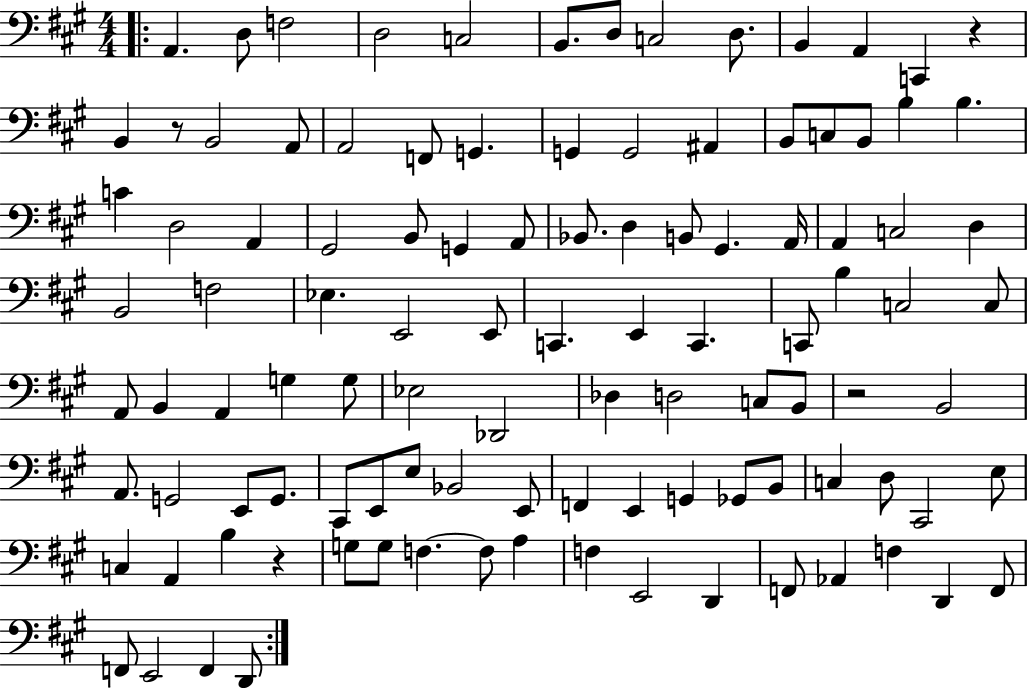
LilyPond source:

{
  \clef bass
  \numericTimeSignature
  \time 4/4
  \key a \major
  \repeat volta 2 { \bar ".|:" a,4. d8 f2 | d2 c2 | b,8. d8 c2 d8. | b,4 a,4 c,4 r4 | \break b,4 r8 b,2 a,8 | a,2 f,8 g,4. | g,4 g,2 ais,4 | b,8 c8 b,8 b4 b4. | \break c'4 d2 a,4 | gis,2 b,8 g,4 a,8 | bes,8. d4 b,8 gis,4. a,16 | a,4 c2 d4 | \break b,2 f2 | ees4. e,2 e,8 | c,4. e,4 c,4. | c,8 b4 c2 c8 | \break a,8 b,4 a,4 g4 g8 | ees2 des,2 | des4 d2 c8 b,8 | r2 b,2 | \break a,8. g,2 e,8 g,8. | cis,8 e,8 e8 bes,2 e,8 | f,4 e,4 g,4 ges,8 b,8 | c4 d8 cis,2 e8 | \break c4 a,4 b4 r4 | g8 g8 f4.~ f8 a4 | f4 e,2 d,4 | f,8 aes,4 f4 d,4 f,8 | \break f,8 e,2 f,4 d,8 | }
}